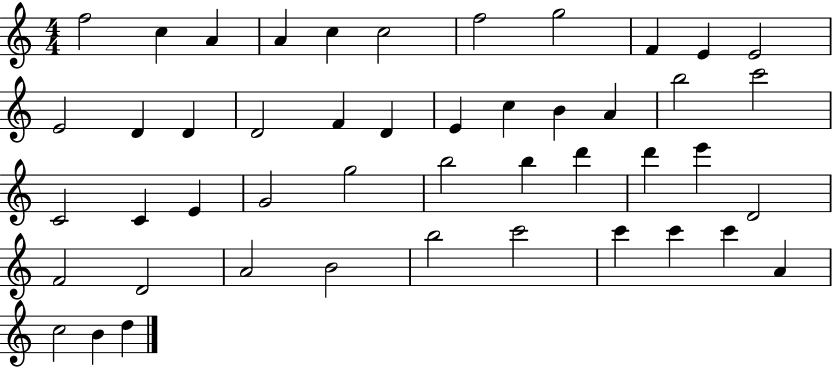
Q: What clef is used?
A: treble